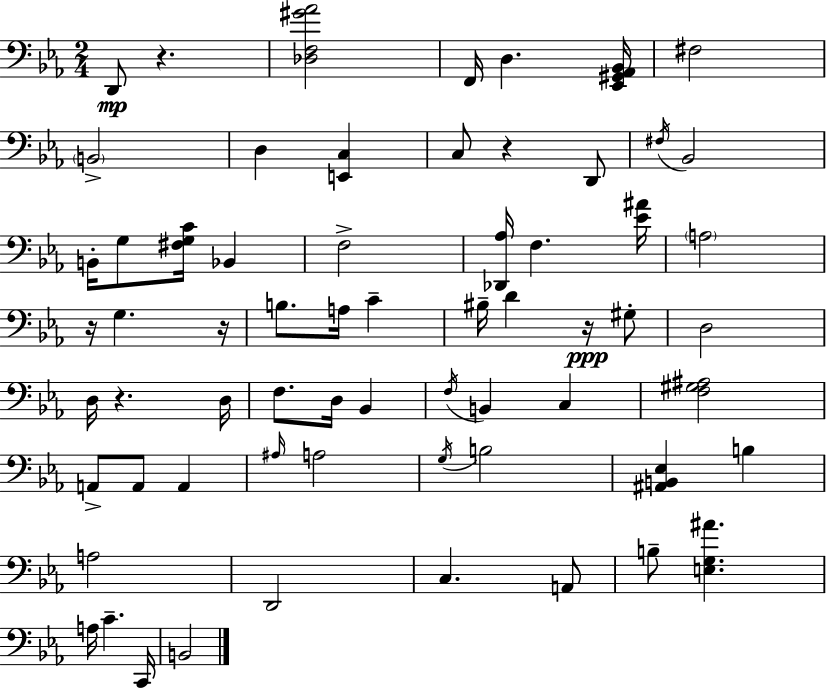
D2/e R/q. [Db3,F3,G#4,Ab4]/h F2/s D3/q. [Eb2,G#2,Ab2,Bb2]/s F#3/h B2/h D3/q [E2,C3]/q C3/e R/q D2/e {F#3/s} Bb2/h B2/s G3/e [F#3,G3,C4]/s Bb2/q F3/h [Db2,Ab3]/s F3/q. [Eb4,A#4]/s A3/h R/s G3/q. R/s B3/e. A3/s C4/q B#3/s D4/q R/s G#3/e D3/h D3/s R/q. D3/s F3/e. D3/s Bb2/q {F3/s} B2/q C3/q [F3,G#3,A#3]/h A2/e A2/e A2/q {A#3/s} A3/h {G3/s} B3/h [A#2,B2,Eb3]/q B3/q A3/h D2/h C3/q. A2/e B3/e [E3,G3,A#4]/q. A3/s C4/q. C2/s B2/h